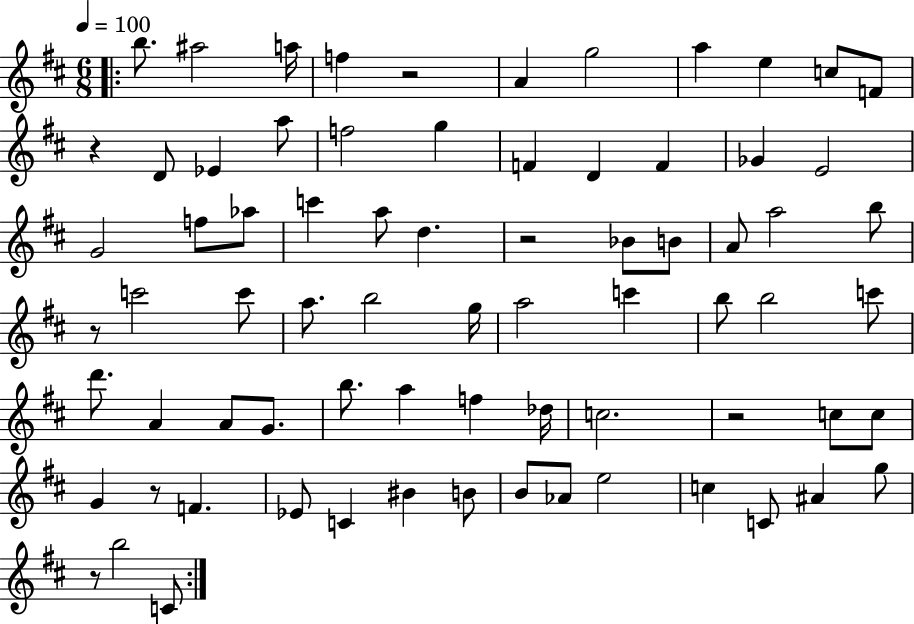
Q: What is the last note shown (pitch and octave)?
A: C4